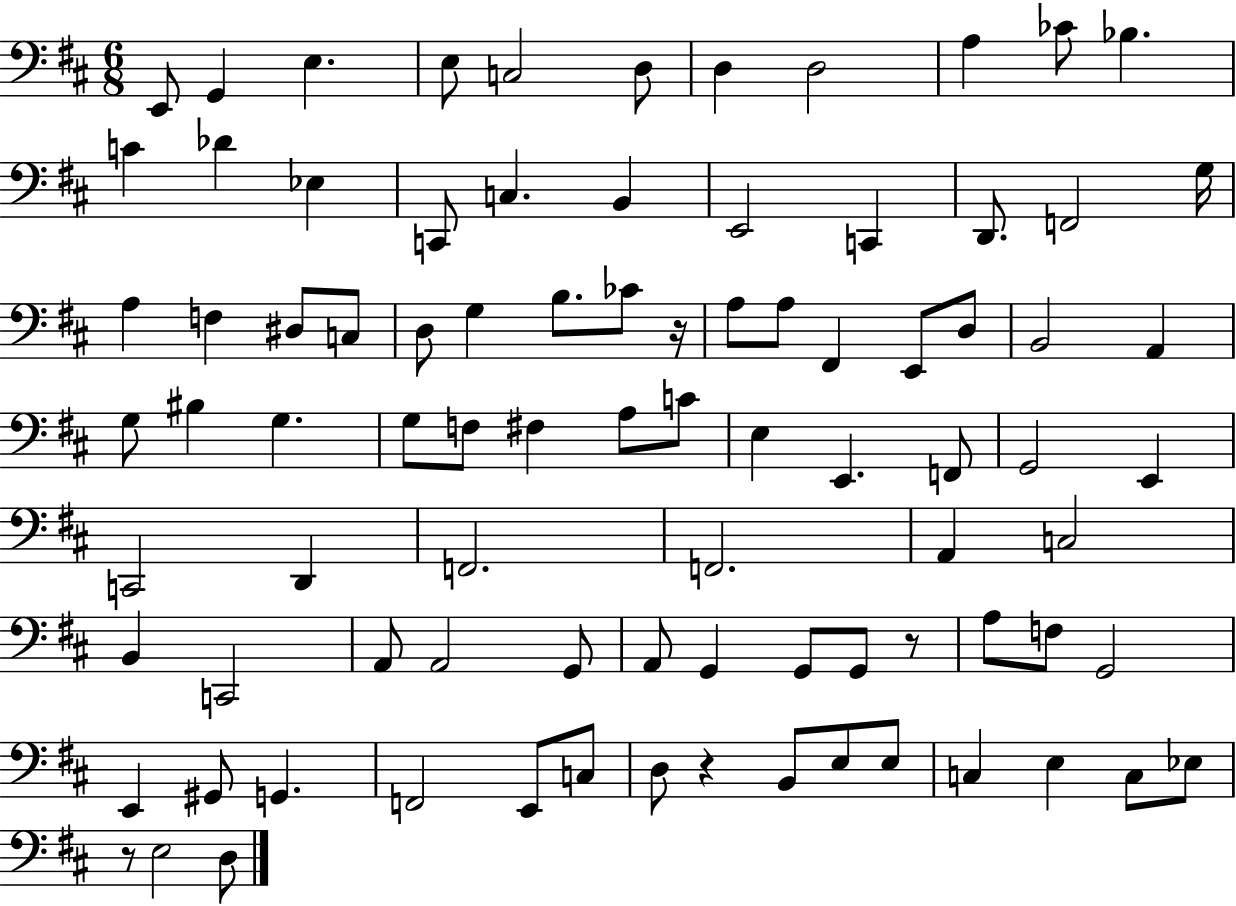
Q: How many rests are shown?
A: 4